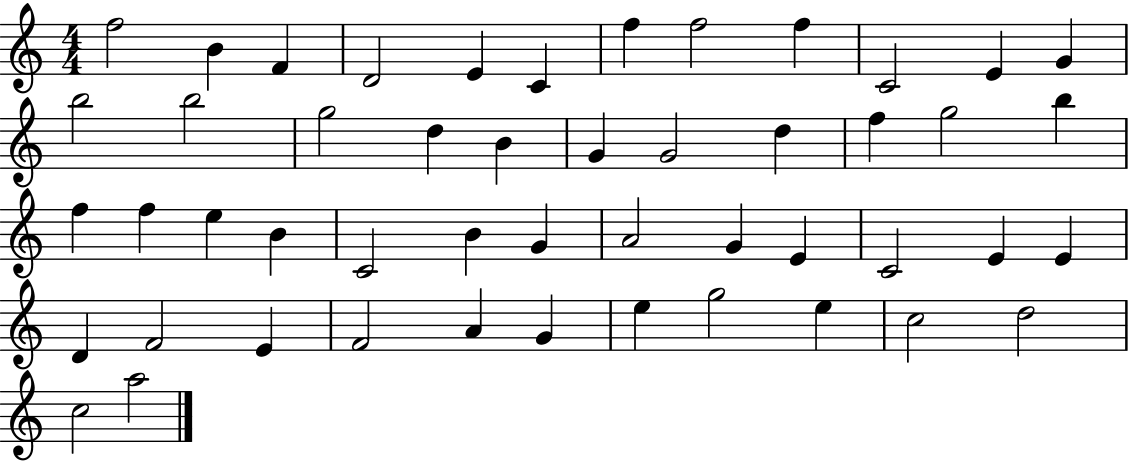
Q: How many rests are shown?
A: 0